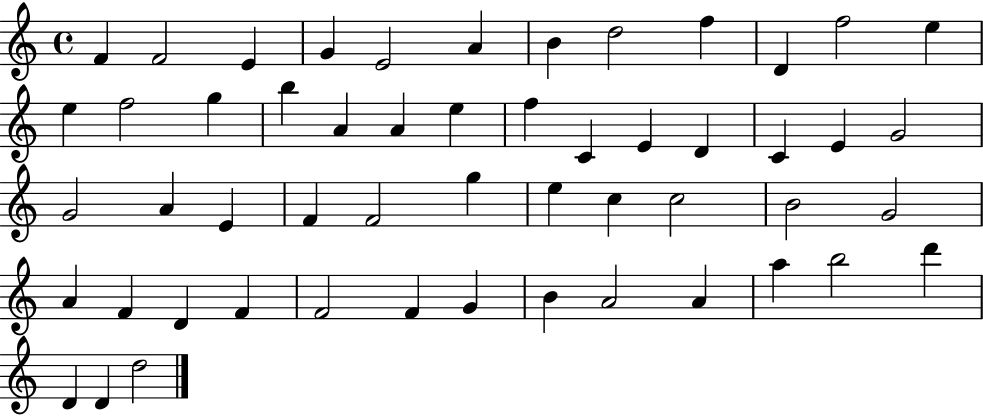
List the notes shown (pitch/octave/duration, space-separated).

F4/q F4/h E4/q G4/q E4/h A4/q B4/q D5/h F5/q D4/q F5/h E5/q E5/q F5/h G5/q B5/q A4/q A4/q E5/q F5/q C4/q E4/q D4/q C4/q E4/q G4/h G4/h A4/q E4/q F4/q F4/h G5/q E5/q C5/q C5/h B4/h G4/h A4/q F4/q D4/q F4/q F4/h F4/q G4/q B4/q A4/h A4/q A5/q B5/h D6/q D4/q D4/q D5/h